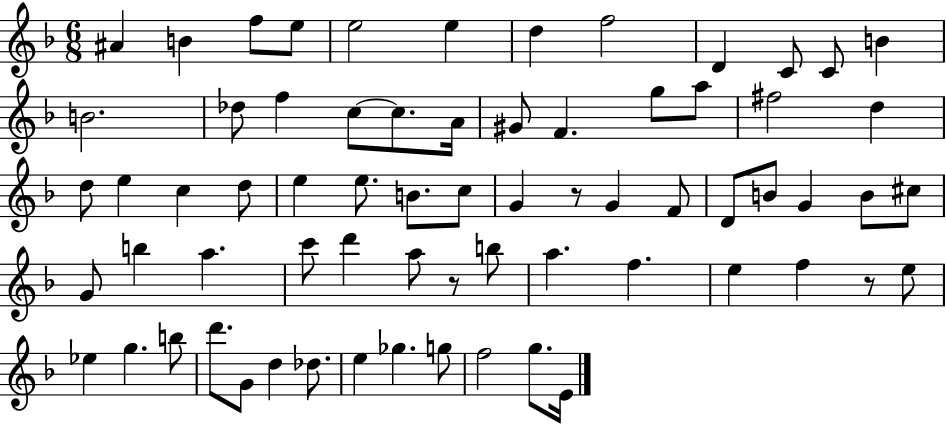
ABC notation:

X:1
T:
M:6/8
L:1/8
K:F
^A2 =B2 f e | e4 e2 | d2 f4 | D2 C C =B2 |
=B6 | _d f2 c- c3/2 A/2 | ^G F3 =g a | ^f4 d2 |
d e2 c2 d | e2 e3/2 =B3/2 c | G2 z G2 F | D =B G2 =B ^c |
G =b2 a3 | c' d'2 a z =b | a3 f3 | e2 f2 z e |
_e2 g3 =b | d'3/2 G d2 _d3/2 | e2 _g3 =g | f4 g3/2 E/2 |]